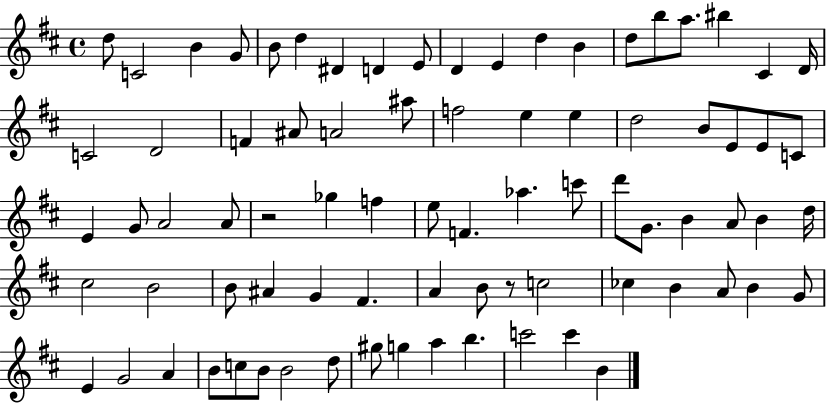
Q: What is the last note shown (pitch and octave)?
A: B4